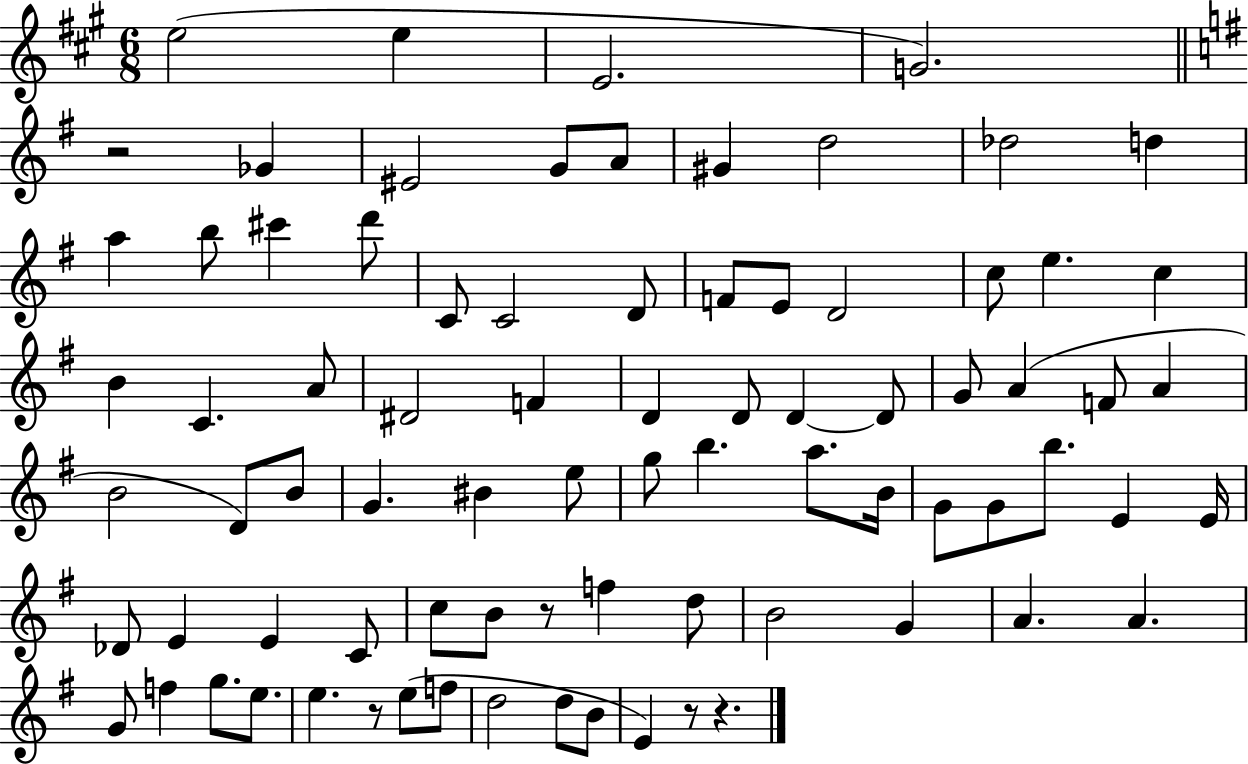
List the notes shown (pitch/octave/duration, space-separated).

E5/h E5/q E4/h. G4/h. R/h Gb4/q E#4/h G4/e A4/e G#4/q D5/h Db5/h D5/q A5/q B5/e C#6/q D6/e C4/e C4/h D4/e F4/e E4/e D4/h C5/e E5/q. C5/q B4/q C4/q. A4/e D#4/h F4/q D4/q D4/e D4/q D4/e G4/e A4/q F4/e A4/q B4/h D4/e B4/e G4/q. B#4/q E5/e G5/e B5/q. A5/e. B4/s G4/e G4/e B5/e. E4/q E4/s Db4/e E4/q E4/q C4/e C5/e B4/e R/e F5/q D5/e B4/h G4/q A4/q. A4/q. G4/e F5/q G5/e. E5/e. E5/q. R/e E5/e F5/e D5/h D5/e B4/e E4/q R/e R/q.